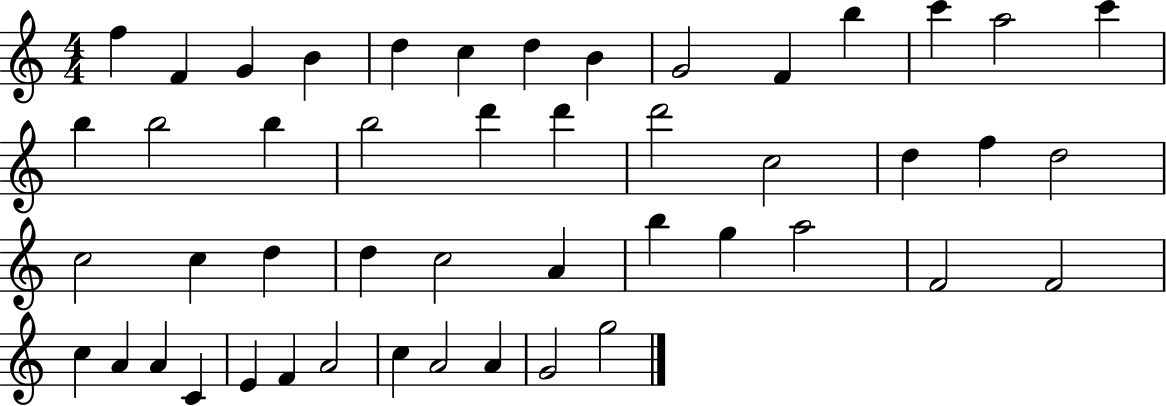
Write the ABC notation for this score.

X:1
T:
M:4/4
L:1/8
K:C
f2 F2 G2 B2 | d2 c2 d2 B2 | G4 F2 b2 | c'2 a4 c'2 |
b2 b4 b2 | b4 d'2 d'2 | d'4 c4 | d2 f2 d4 |
c4 c2 d2 | d2 c4 A2 | b2 g2 a4 | F4 F4 |
c2 A2 A2 C2 | E2 F2 A4 | c2 A4 A2 | G4 g4 |]